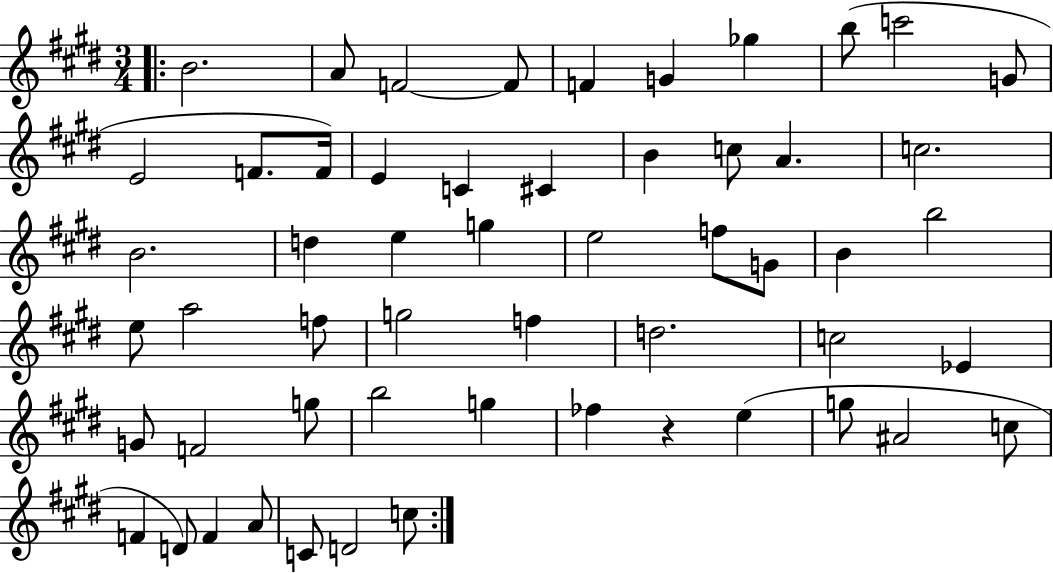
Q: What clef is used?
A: treble